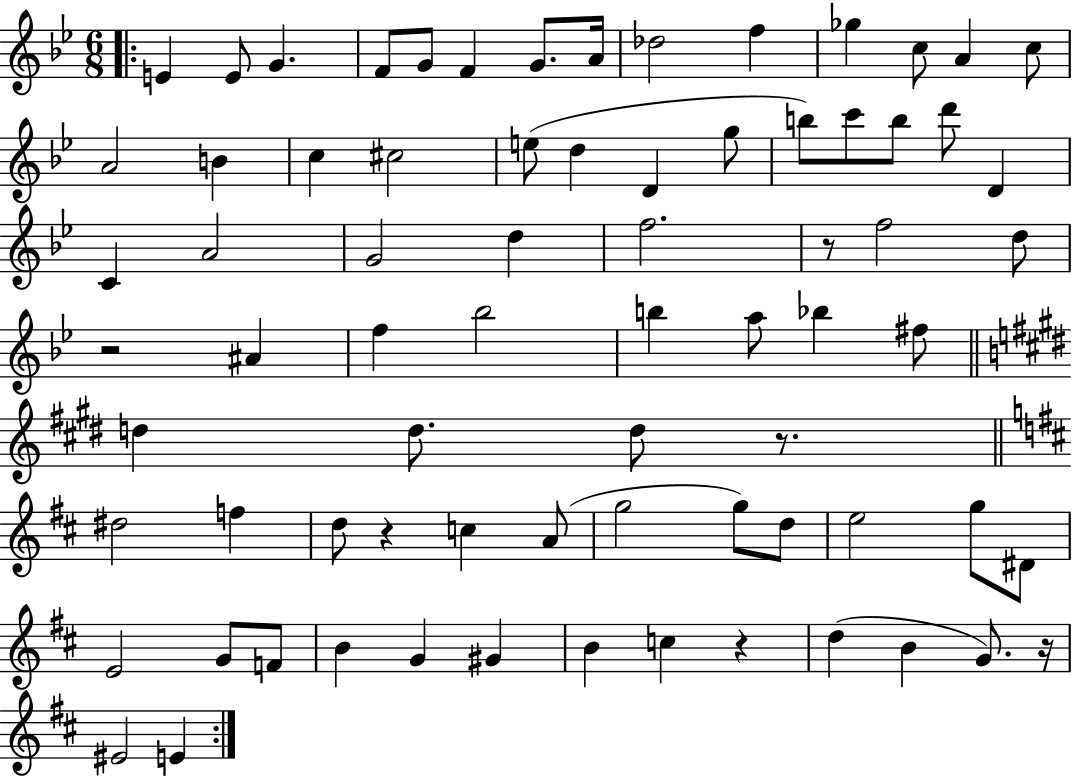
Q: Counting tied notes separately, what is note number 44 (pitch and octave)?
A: D5